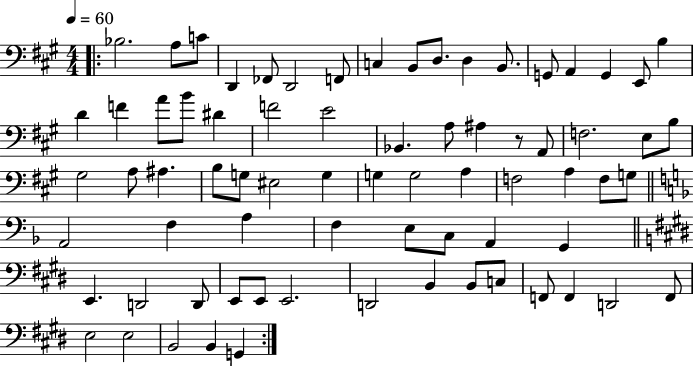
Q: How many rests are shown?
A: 1